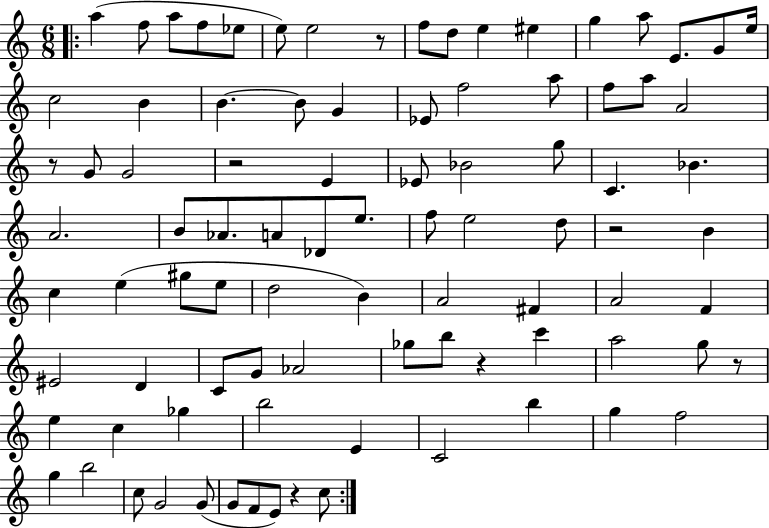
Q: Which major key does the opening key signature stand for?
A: C major